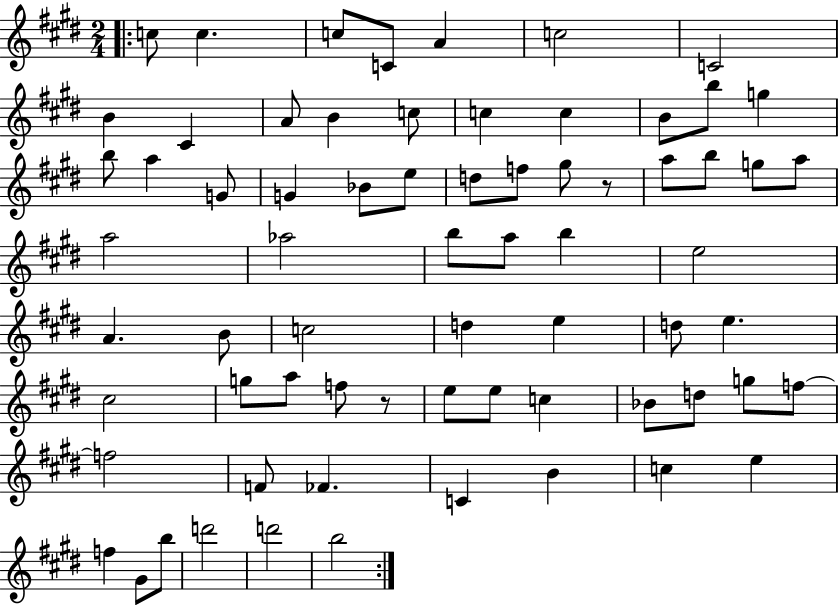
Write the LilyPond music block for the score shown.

{
  \clef treble
  \numericTimeSignature
  \time 2/4
  \key e \major
  \repeat volta 2 { \bar ".|:" c''8 c''4. | c''8 c'8 a'4 | c''2 | c'2 | \break b'4 cis'4 | a'8 b'4 c''8 | c''4 c''4 | b'8 b''8 g''4 | \break b''8 a''4 g'8 | g'4 bes'8 e''8 | d''8 f''8 gis''8 r8 | a''8 b''8 g''8 a''8 | \break a''2 | aes''2 | b''8 a''8 b''4 | e''2 | \break a'4. b'8 | c''2 | d''4 e''4 | d''8 e''4. | \break cis''2 | g''8 a''8 f''8 r8 | e''8 e''8 c''4 | bes'8 d''8 g''8 f''8~ | \break f''2 | f'8 fes'4. | c'4 b'4 | c''4 e''4 | \break f''4 gis'8 b''8 | d'''2 | d'''2 | b''2 | \break }
}